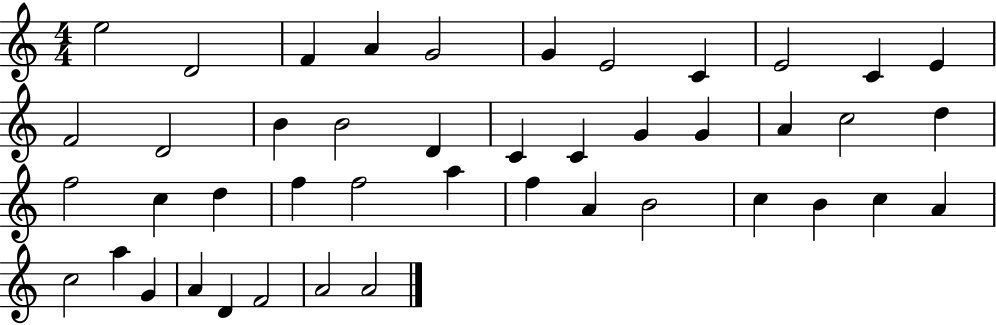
X:1
T:
M:4/4
L:1/8
K:C
e4 D4 | F2 A2 G4 | G2 E4 C2 | E4 C2 E2 |
F4 D4 | B2 B4 D2 | C2 C2 G2 G2 | A2 c4 d2 |
f4 c2 d2 | f2 f4 a2 | f2 A2 B4 | c2 B2 c2 A2 |
c4 a2 G2 | A2 D2 F4 | A4 A4 |]